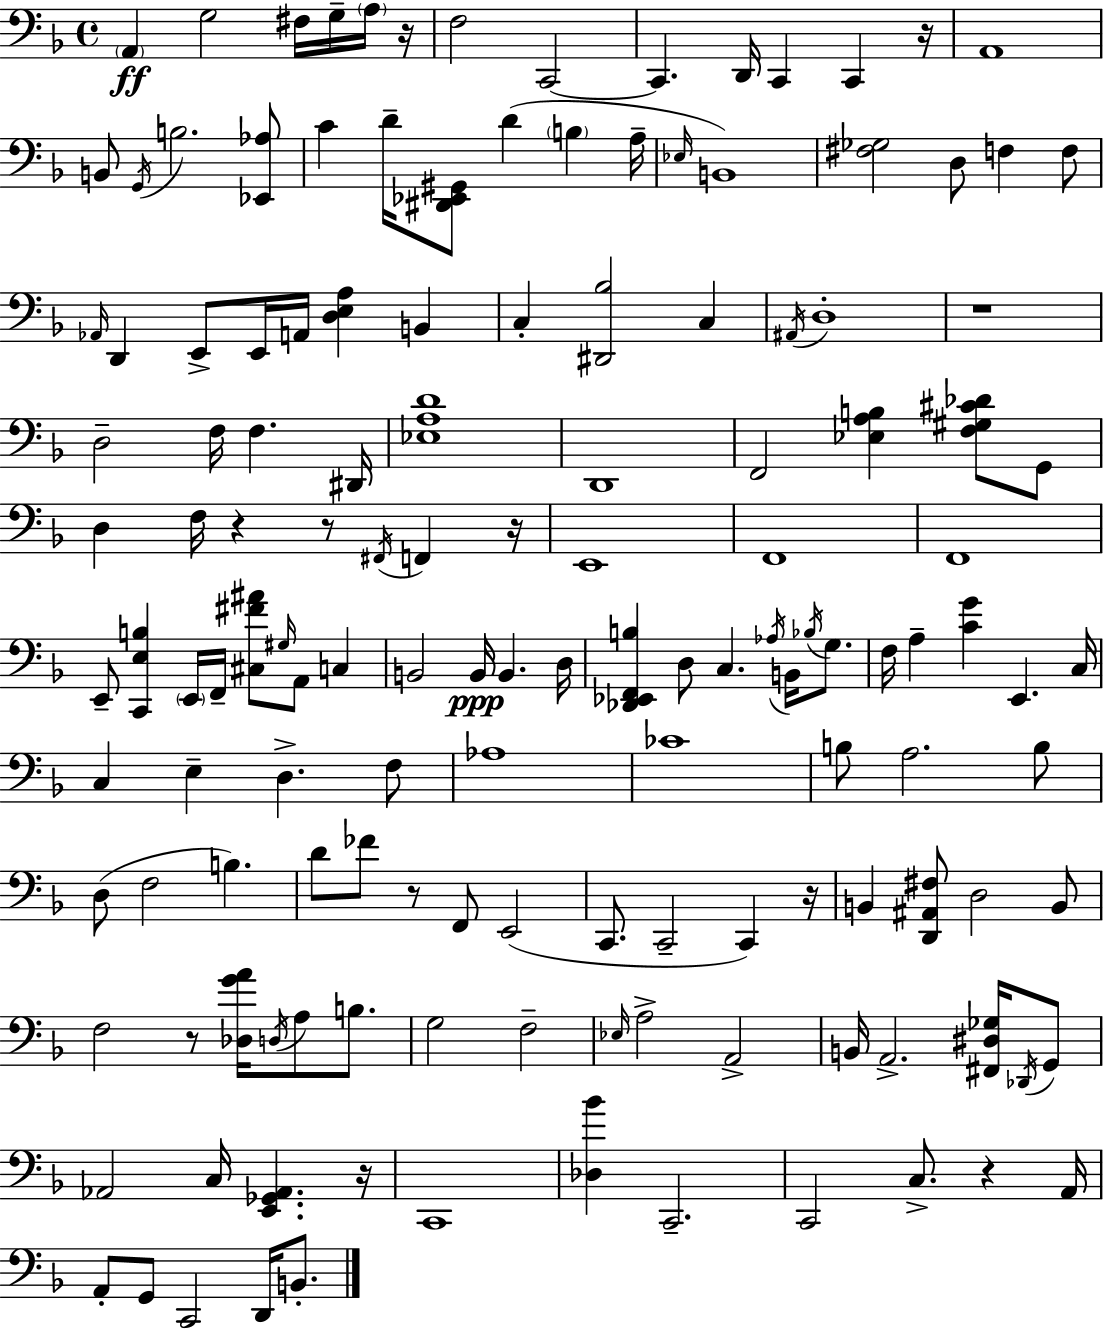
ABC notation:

X:1
T:
M:C
L:1/8
K:Dm clef=bass
!ff!A,,2 G,4 ^F,/2 !tenuto!G,/2 A,/2 z/2 | F,4 C,,4- | C,,3 D,,/2 C,,2 C,,2 z/2 | A,,8 |
=B,, {/G,,/2} =B,6 [_E,,_A,] | C2 !tenuto!D/2 [^D,,_E,,^G,,] (=D2 =B,2 !tenuto!A,/2 | {_E,/2} =B,,8) | [^F,_G,]4 D, =F,2 =F, |
{_A,,/2} D,,2 !accent!E,, E,,/2 =A,,/2 [D,E,=A,]2 =B,,2 | .C,2 [^D,,B,]4 C,2 | {/^A,,/2} .D,8 | z8 |
!tenuto!D,4 F,/2 F,3 ^D,,/2 | [_E,A,D]8 | D,,8 | F,,4 [_E,A,=B,]2 [F,^G,^C_D] =G,, |
D,2 F,/2 z2 z {/^F,,/2} =F,,2 z/2 | E,,8 | F,,8 | F,,8 |
!tenuto!E,, [C,,E,=B,]2 E,,/2 !tenuto!F,,/2 [^C,^F^A] {^G,/2} =A,, =C,2 | =B,,4 !ppp!=B,,/2 =B,,3 D,/2 | [_D,,_E,,F,,=B,]2 =D, C,3 {/_A,/2} =B,,/2 {/_B,/2} G,3/2 | F,/2 !tenuto!A,2 [CG]2 E,,3 C,/2 |
C,2 !tenuto!E,2 !accent!D,3 F, | _A,8 | _C8 | =B, A,6 =B, |
(D, F,4 =B,3) | D _F z =F,, (E,,4 | C,,3/2 !tenuto!C,,4 C,,2) z/2 | =B,,2 [D,,^A,,^F,] D,4 =B,, |
F,4 z [_D,GA]/2 {/=D,/2} A, =B,3/2 | G,4 !tenuto!F,4 | {_E,/2} !accent!A,4 !accent!A,,4 | =B,,/2 !accent!A,,6 [^F,,^D,_G,]/2 {/_D,,/2} =G,, |
_A,,4 C,/2 [E,,_G,,_A,,]3 z/2 | C,,8 | [_D,B]2 !tenuto!C,,6 | C,,4 !accent!C,3/2 z2 A,,/2 |
.A,, G,, C,,4 D,,/2 .=B,,3/2 |]